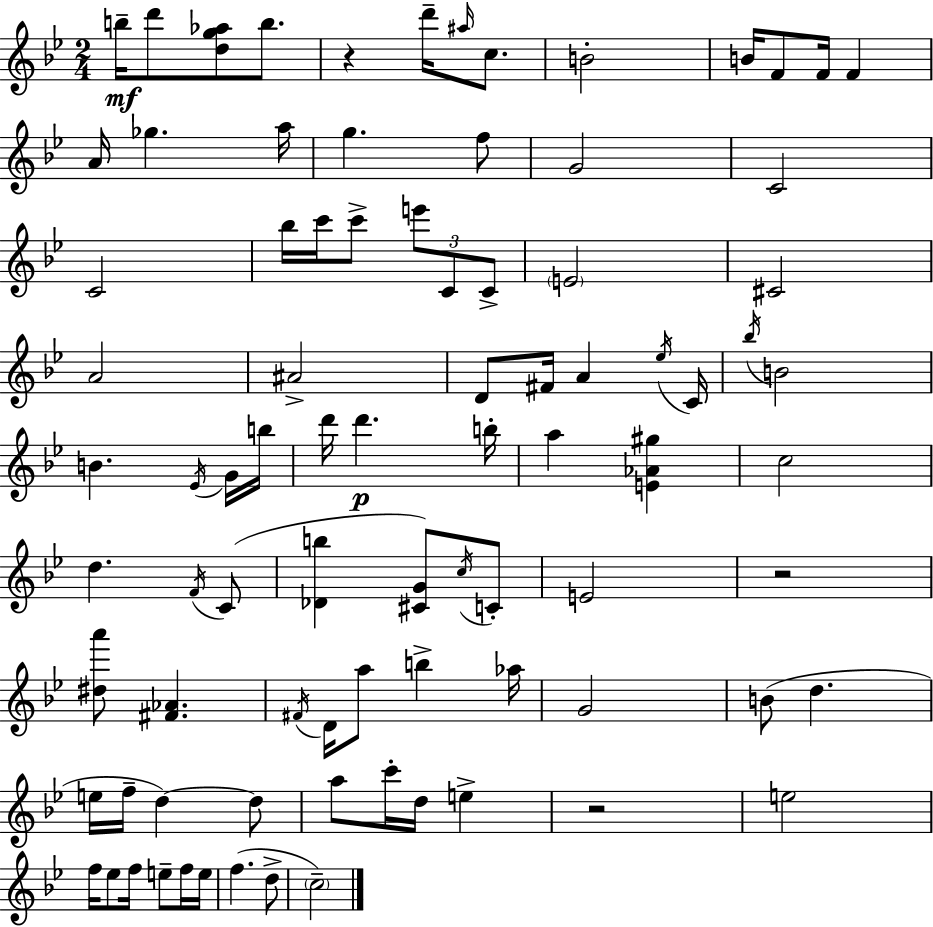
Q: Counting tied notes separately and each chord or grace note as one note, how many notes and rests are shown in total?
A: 86